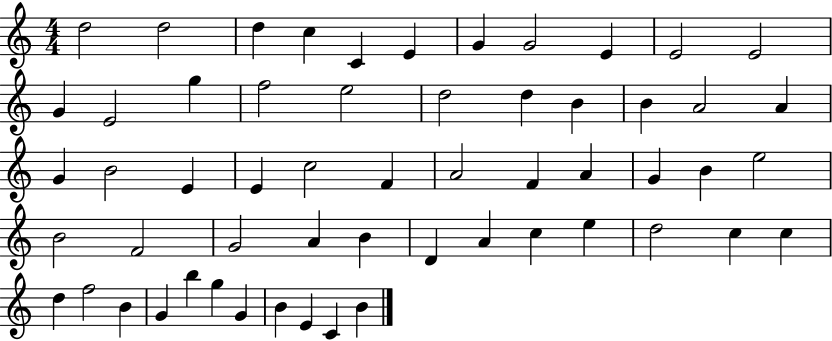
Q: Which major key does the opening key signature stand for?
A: C major